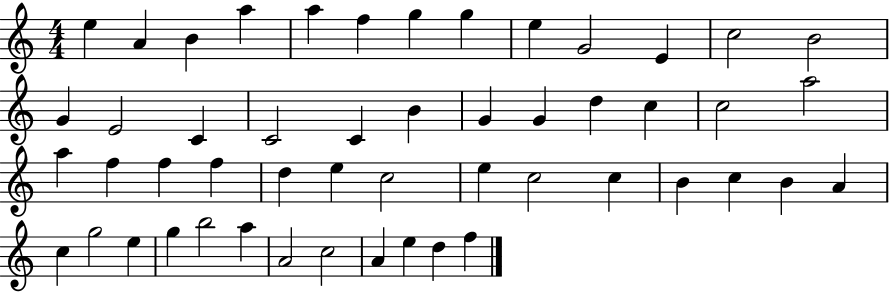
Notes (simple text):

E5/q A4/q B4/q A5/q A5/q F5/q G5/q G5/q E5/q G4/h E4/q C5/h B4/h G4/q E4/h C4/q C4/h C4/q B4/q G4/q G4/q D5/q C5/q C5/h A5/h A5/q F5/q F5/q F5/q D5/q E5/q C5/h E5/q C5/h C5/q B4/q C5/q B4/q A4/q C5/q G5/h E5/q G5/q B5/h A5/q A4/h C5/h A4/q E5/q D5/q F5/q